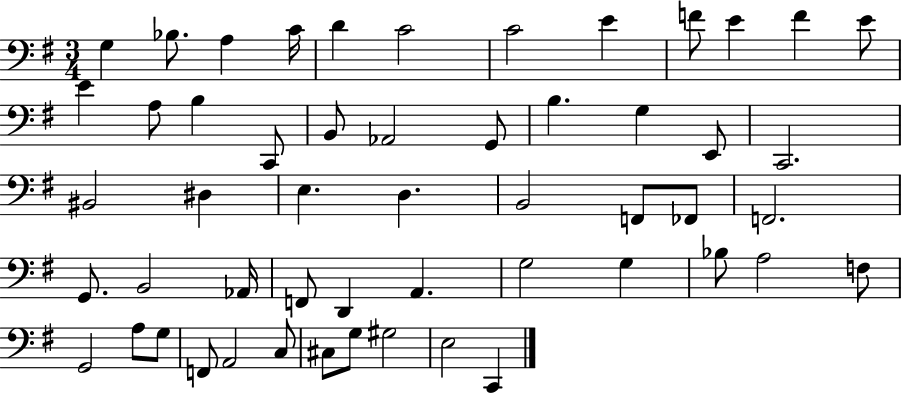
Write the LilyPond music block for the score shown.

{
  \clef bass
  \numericTimeSignature
  \time 3/4
  \key g \major
  g4 bes8. a4 c'16 | d'4 c'2 | c'2 e'4 | f'8 e'4 f'4 e'8 | \break e'4 a8 b4 c,8 | b,8 aes,2 g,8 | b4. g4 e,8 | c,2. | \break bis,2 dis4 | e4. d4. | b,2 f,8 fes,8 | f,2. | \break g,8. b,2 aes,16 | f,8 d,4 a,4. | g2 g4 | bes8 a2 f8 | \break g,2 a8 g8 | f,8 a,2 c8 | cis8 g8 gis2 | e2 c,4 | \break \bar "|."
}